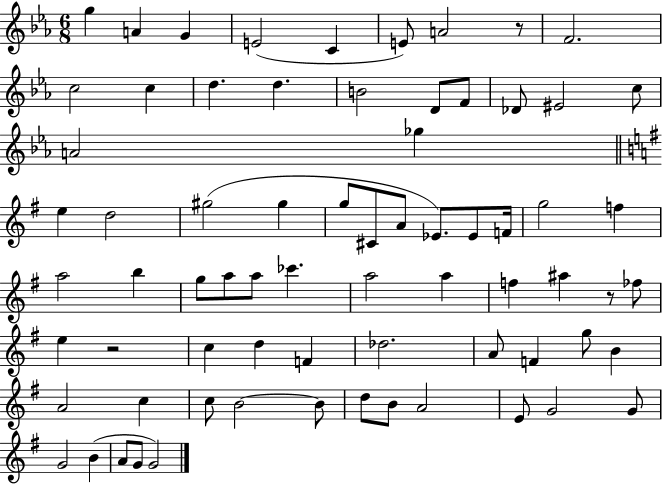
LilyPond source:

{
  \clef treble
  \numericTimeSignature
  \time 6/8
  \key ees \major
  g''4 a'4 g'4 | e'2( c'4 | e'8) a'2 r8 | f'2. | \break c''2 c''4 | d''4. d''4. | b'2 d'8 f'8 | des'8 eis'2 c''8 | \break a'2 ges''4 | \bar "||" \break \key g \major e''4 d''2 | gis''2( gis''4 | g''8 cis'8 a'8 ees'8.) ees'8 f'16 | g''2 f''4 | \break a''2 b''4 | g''8 a''8 a''8 ces'''4. | a''2 a''4 | f''4 ais''4 r8 fes''8 | \break e''4 r2 | c''4 d''4 f'4 | des''2. | a'8 f'4 g''8 b'4 | \break a'2 c''4 | c''8 b'2~ b'8 | d''8 b'8 a'2 | e'8 g'2 g'8 | \break g'2 b'4( | a'8 g'8 g'2) | \bar "|."
}